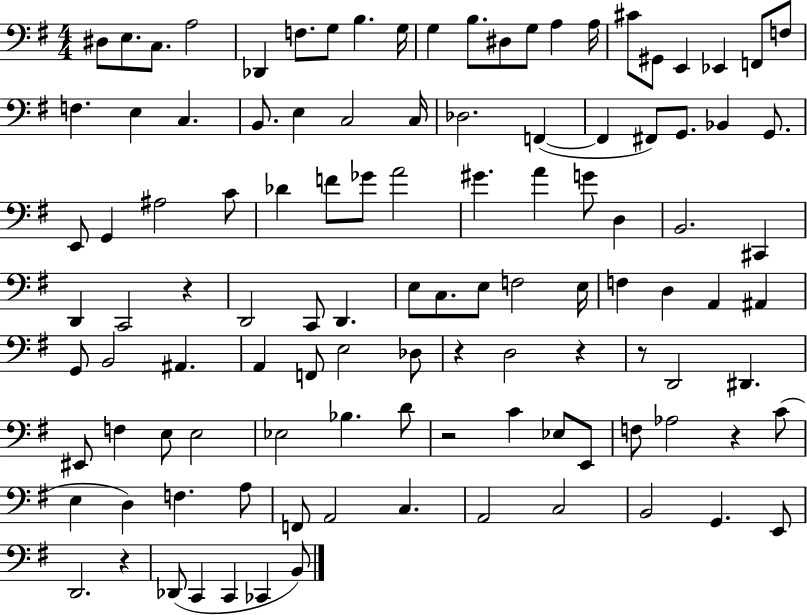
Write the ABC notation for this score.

X:1
T:
M:4/4
L:1/8
K:G clef=bass
^D, E,3/2 C,3/2 A,4 | _D,,2 =F,3/2 G, B,3 G,/2 | G,2 B,3/2 ^D, G, A,2 A,/2 | ^C ^G,, E,,2 _E,,2 =F,, =F, |
=F,3 E,2 C,3 | B,,3/2 E,2 C,4 C,/2 | _D,6 (=F,,2- | =F,,2 ^F,,) G,,3/2 _B,,2 G,,3/2 |
E,, G,,2 ^A,4 C | _D2 =F _G A4 | ^G3 A2 =G D,2 | B,,6 ^C,,2 |
D,,2 C,,4 z2 | D,,4 C,, D,,3 | E, C,3/2 E, =F,4 E,/2 | =F,2 D,2 A,,2 ^A,,2 |
G,, B,,4 ^A,,3 | A,,2 =F,, E,4 _D, | z2 D,4 z2 | z D,,4 ^D,,3 |
^E,, =F,2 =E, =E,4 | _E,4 _B,3 D | z4 C2 _E, =E,, | =F, _A,4 z2 (C |
E,2 D,2) =F,3 A, | =F,, A,,4 C,3 | A,,4 C,4 | B,,4 G,,3 E,, |
D,,6 z2 | (_D,, C,,2 C,,2 _C,,2 B,,) |]